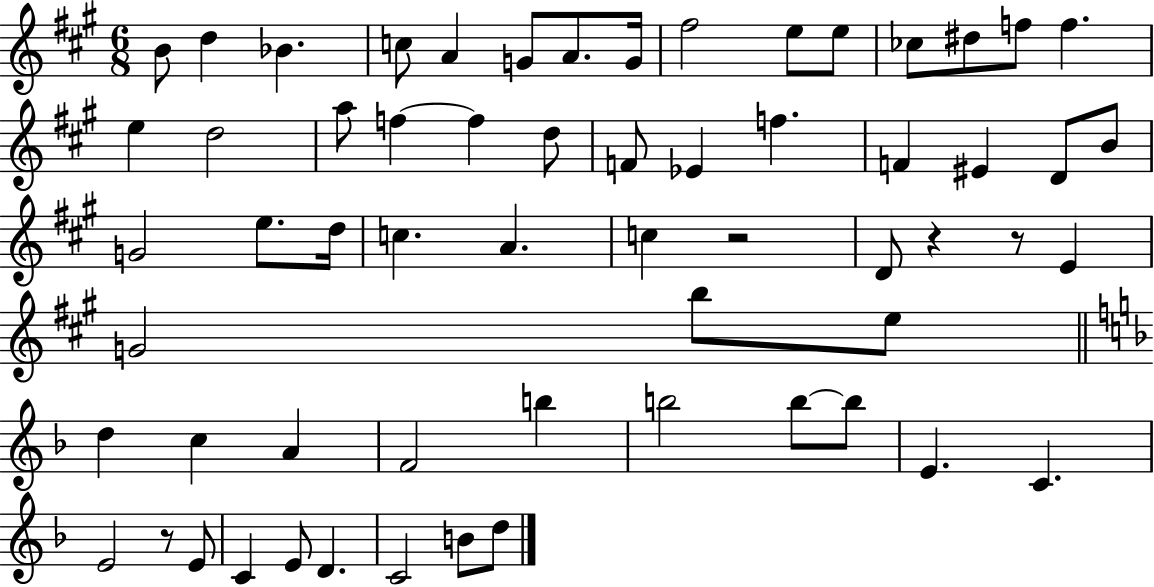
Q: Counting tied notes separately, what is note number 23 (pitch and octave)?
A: Eb4